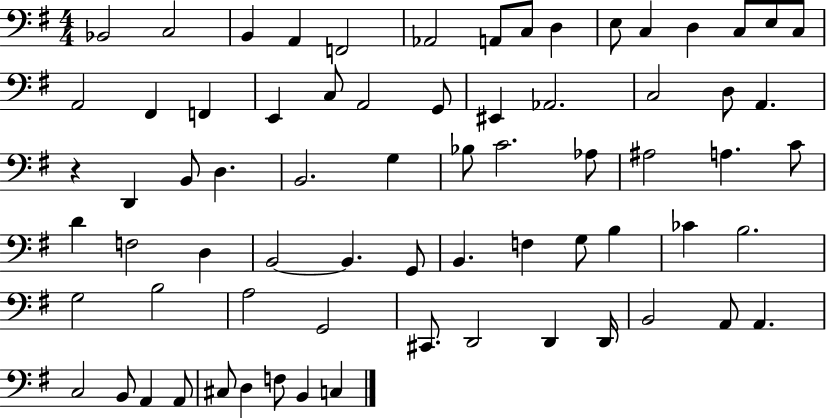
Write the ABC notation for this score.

X:1
T:
M:4/4
L:1/8
K:G clef=bass
_B,,4 C,4 | B,,2 A,,2 =F,,4 | _A,,4 =A,, C, D,2 | E, C,2 D,2 C, E, C, |
A,,4 F,,2 =F,,2 | E,,2 C, A,,4 G,, | ^E,,2 _A,,6 | C,4 D, A,,3 |
z2 D,,2 B,, D,3 | B,,6 G,2 | _B, C6 _A, | ^A,4 =A,3 C |
D2 =F,4 D,2 | B,,4- B,,3 G,, | B,,3 =F,2 G, B,2 | _C2 B,6 |
G,4 B,4 | A,4 G,,4 | ^C,,3/2 D,,4 D,,2 D,,/2 | B,,4 A,, A,,3 |
C,4 B,, A,,2 A,, | ^C, D,2 =F, B,,2 =C,2 |]